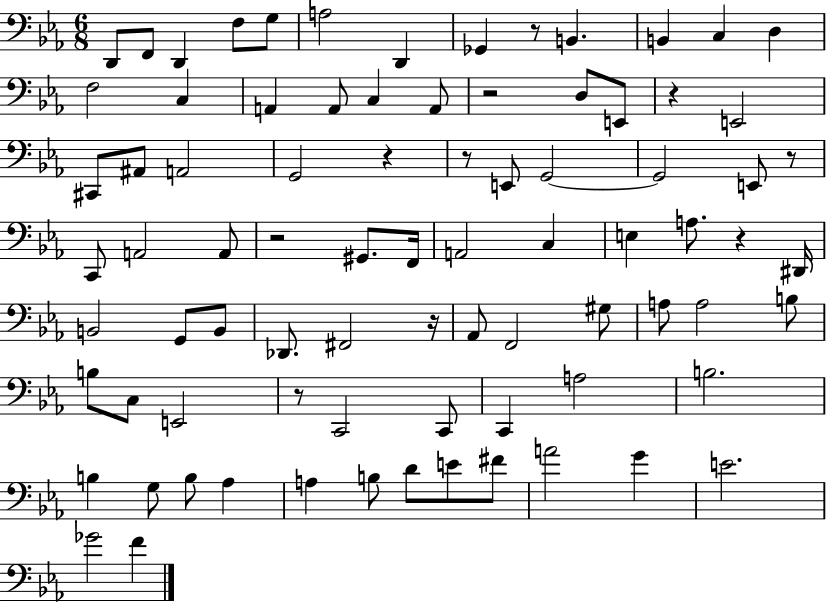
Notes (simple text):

D2/e F2/e D2/q F3/e G3/e A3/h D2/q Gb2/q R/e B2/q. B2/q C3/q D3/q F3/h C3/q A2/q A2/e C3/q A2/e R/h D3/e E2/e R/q E2/h C#2/e A#2/e A2/h G2/h R/q R/e E2/e G2/h G2/h E2/e R/e C2/e A2/h A2/e R/h G#2/e. F2/s A2/h C3/q E3/q A3/e. R/q D#2/s B2/h G2/e B2/e Db2/e. F#2/h R/s Ab2/e F2/h G#3/e A3/e A3/h B3/e B3/e C3/e E2/h R/e C2/h C2/e C2/q A3/h B3/h. B3/q G3/e B3/e Ab3/q A3/q B3/e D4/e E4/e F#4/e A4/h G4/q E4/h. Gb4/h F4/q